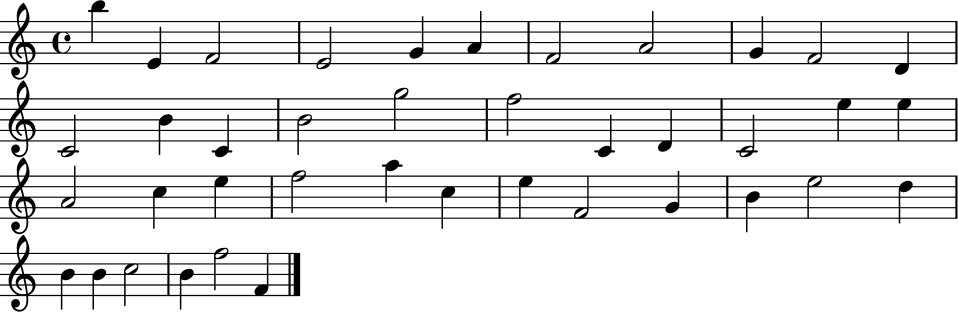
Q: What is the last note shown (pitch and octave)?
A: F4